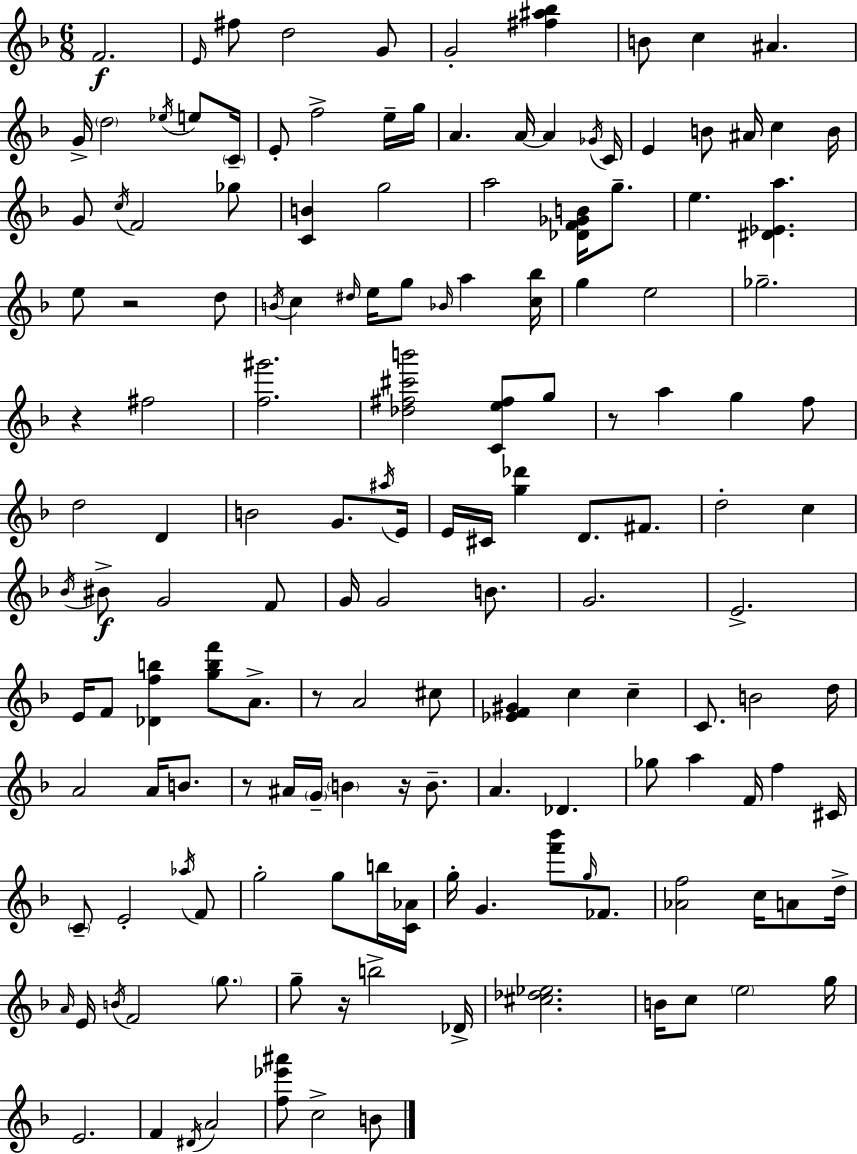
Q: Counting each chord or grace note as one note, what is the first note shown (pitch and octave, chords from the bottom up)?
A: F4